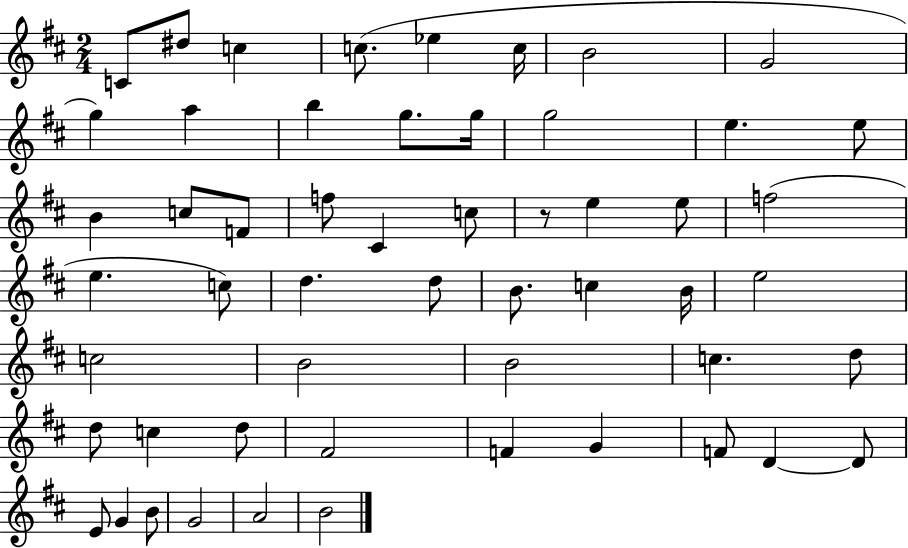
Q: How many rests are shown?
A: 1